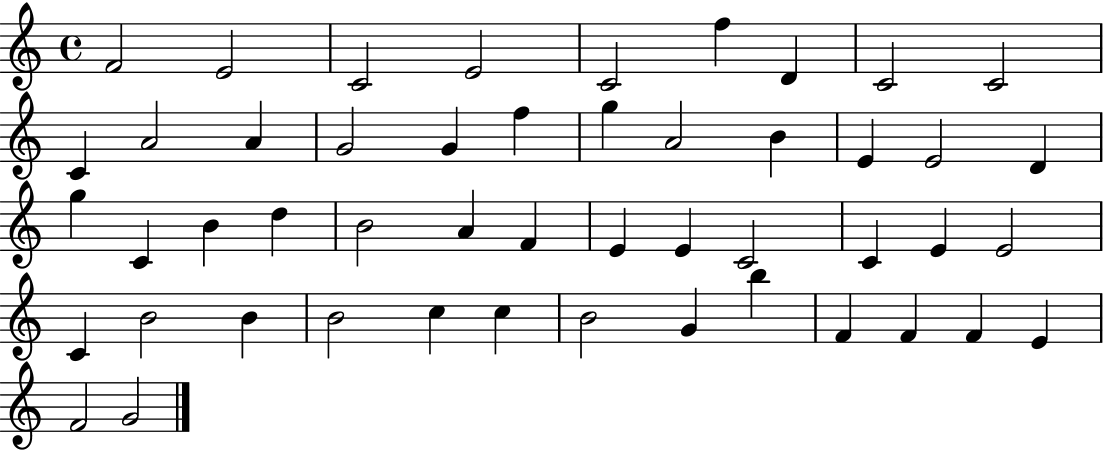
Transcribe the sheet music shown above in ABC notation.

X:1
T:
M:C
L:1/8
K:C
F4 E4 | C4 E4 | C4 f2 D2 | C4 C4 |
C2 A4 A2 | G4 G2 f2 | g2 A4 B2 | E2 E4 D2 |
g2 C2 B2 d2 | B4 A2 F2 | E2 E2 C4 | C2 E2 E4 |
C2 B4 B2 | B4 c2 c2 | B4 G2 b2 | F2 F2 F2 E2 |
F4 G4 |]